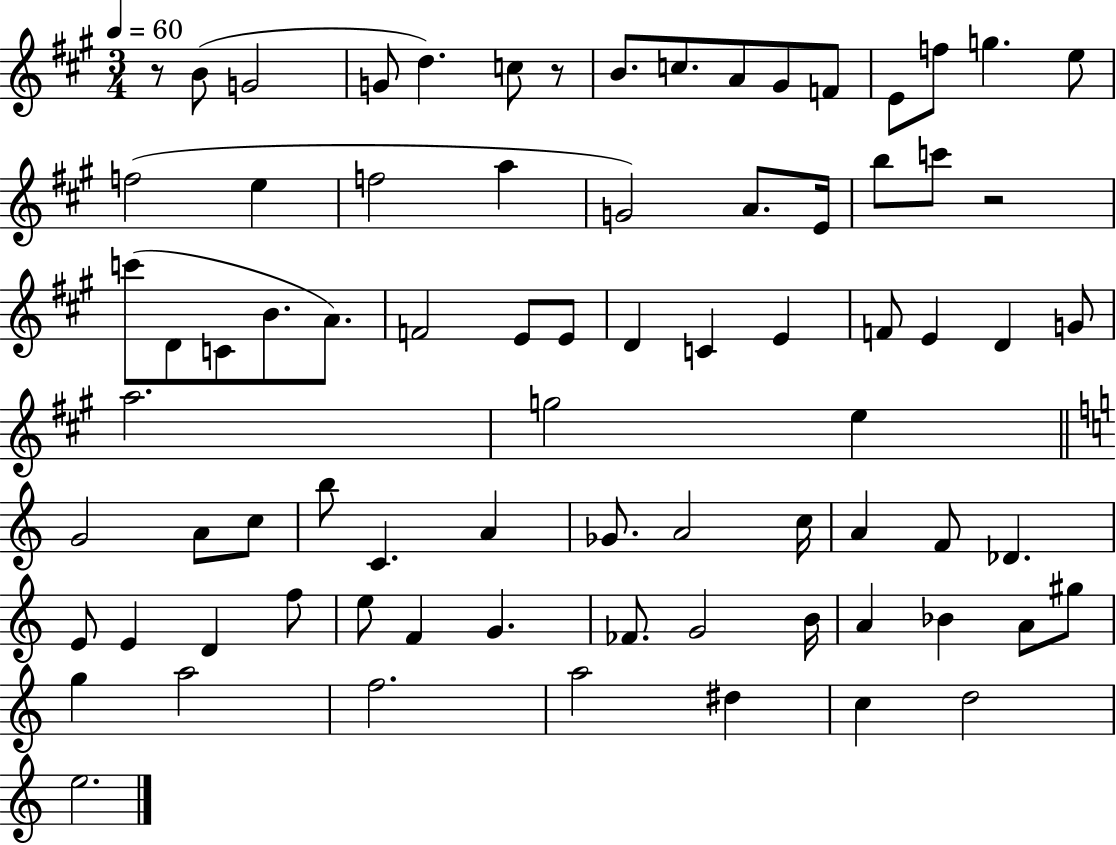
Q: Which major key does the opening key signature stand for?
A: A major